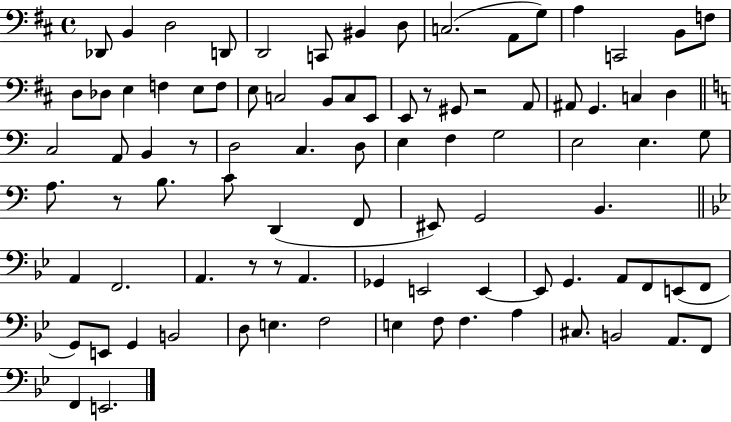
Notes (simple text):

Db2/e B2/q D3/h D2/e D2/h C2/e B#2/q D3/e C3/h. A2/e G3/e A3/q C2/h B2/e F3/e D3/e Db3/e E3/q F3/q E3/e F3/e E3/e C3/h B2/e C3/e E2/e E2/e R/e G#2/e R/h A2/e A#2/e G2/q. C3/q D3/q C3/h A2/e B2/q R/e D3/h C3/q. D3/e E3/q F3/q G3/h E3/h E3/q. G3/e A3/e. R/e B3/e. C4/e D2/q F2/e E#2/e G2/h B2/q. A2/q F2/h. A2/q. R/e R/e A2/q. Gb2/q E2/h E2/q E2/e G2/q. A2/e F2/e E2/e F2/e G2/e E2/e G2/q B2/h D3/e E3/q. F3/h E3/q F3/e F3/q. A3/q C#3/e. B2/h A2/e. F2/e F2/q E2/h.